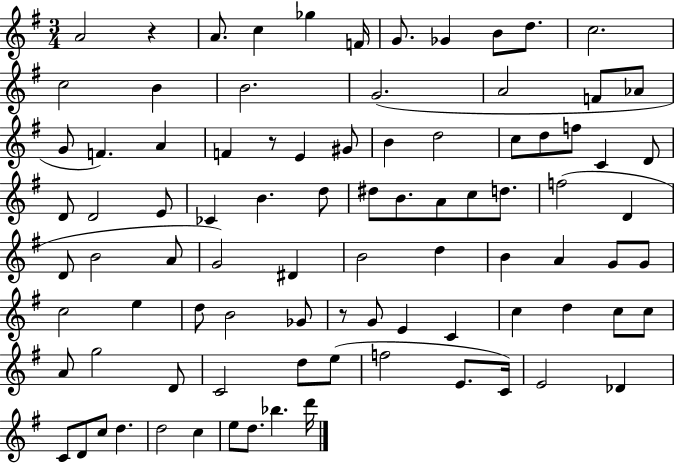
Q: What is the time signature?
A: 3/4